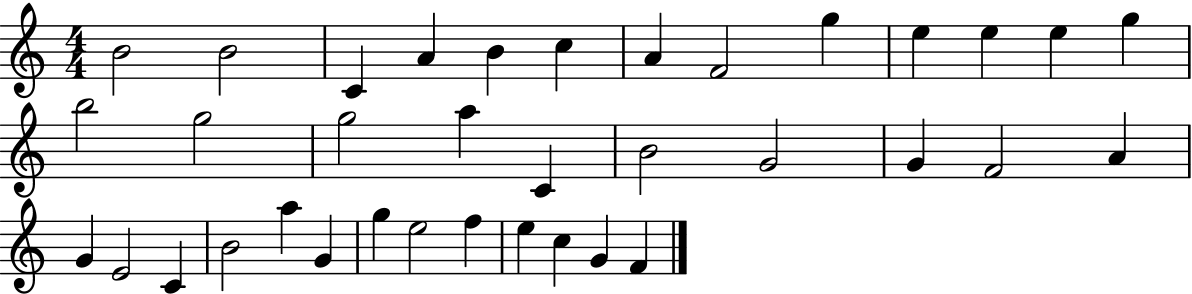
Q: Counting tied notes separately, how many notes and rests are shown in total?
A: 36